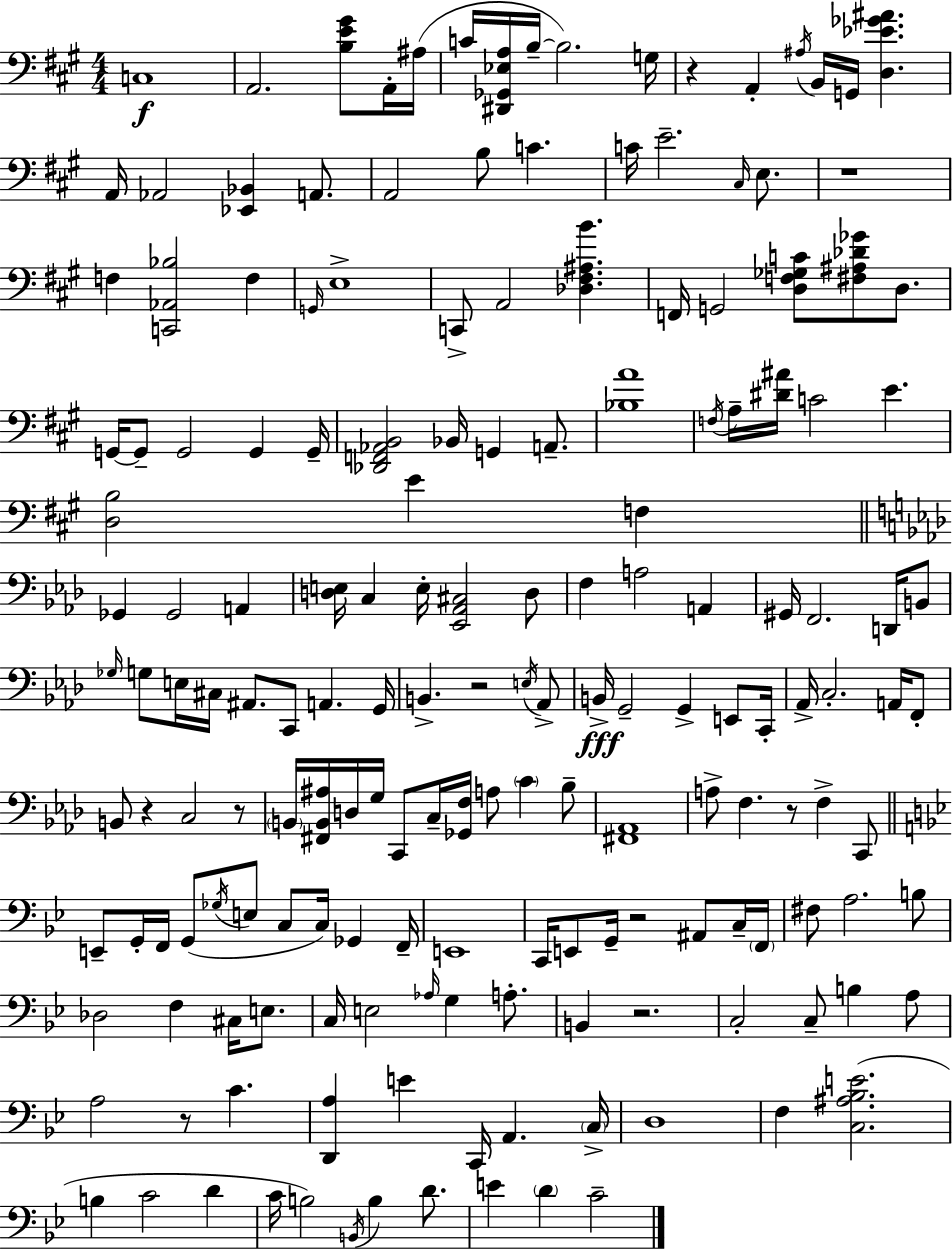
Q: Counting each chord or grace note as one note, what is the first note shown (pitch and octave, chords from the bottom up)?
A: C3